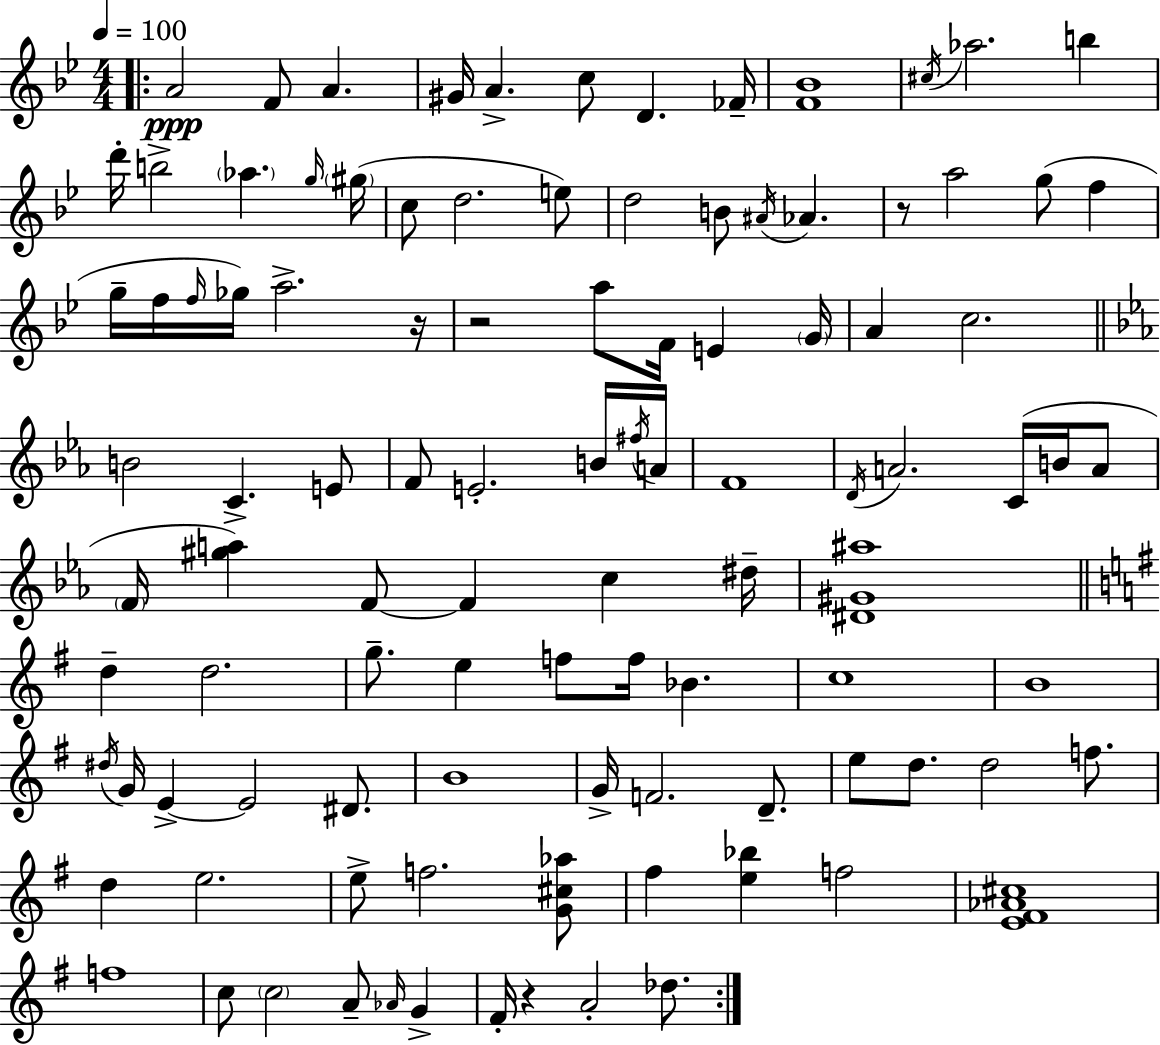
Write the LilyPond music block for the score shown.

{
  \clef treble
  \numericTimeSignature
  \time 4/4
  \key g \minor
  \tempo 4 = 100
  \repeat volta 2 { \bar ".|:" a'2\ppp f'8 a'4. | gis'16 a'4.-> c''8 d'4. fes'16-- | <f' bes'>1 | \acciaccatura { cis''16 } aes''2. b''4 | \break d'''16-. b''2-> \parenthesize aes''4. \grace { g''16 }( \parenthesize gis''16 | c''8 d''2. e''8) | d''2 b'8 \acciaccatura { ais'16 } aes'4. | r8 a''2 g''8( f''4 | \break g''16-- f''16 \grace { f''16 } ges''16) a''2.-> r16 | r2 a''8 f'16 e'4 \parenthesize g'16 | a'4 c''2. | \bar "||" \break \key c \minor b'2 c'4.-> e'8 | f'8 e'2.-. b'16 \acciaccatura { fis''16 } a'16 | f'1 | \acciaccatura { d'16 } a'2. c'16( b'16 a'8 | \break \parenthesize f'16 <gis'' a''>4) f'8~ f'4 c''4 dis''16-- | <dis' gis' ais''>1 | \bar "||" \break \key g \major d''4-- d''2. | g''8.-- e''4 f''8 f''16 bes'4. | c''1 | b'1 | \break \acciaccatura { dis''16 } g'16 e'4->~ e'2 dis'8. | b'1 | g'16-> f'2. d'8.-- | e''8 d''8. d''2 f''8. | \break d''4 e''2. | e''8-> f''2. <g' cis'' aes''>8 | fis''4 <e'' bes''>4 f''2 | <e' fis' aes' cis''>1 | \break f''1 | c''8 \parenthesize c''2 a'8-- \grace { aes'16 } g'4-> | fis'16-. r4 a'2-. des''8. | }
}